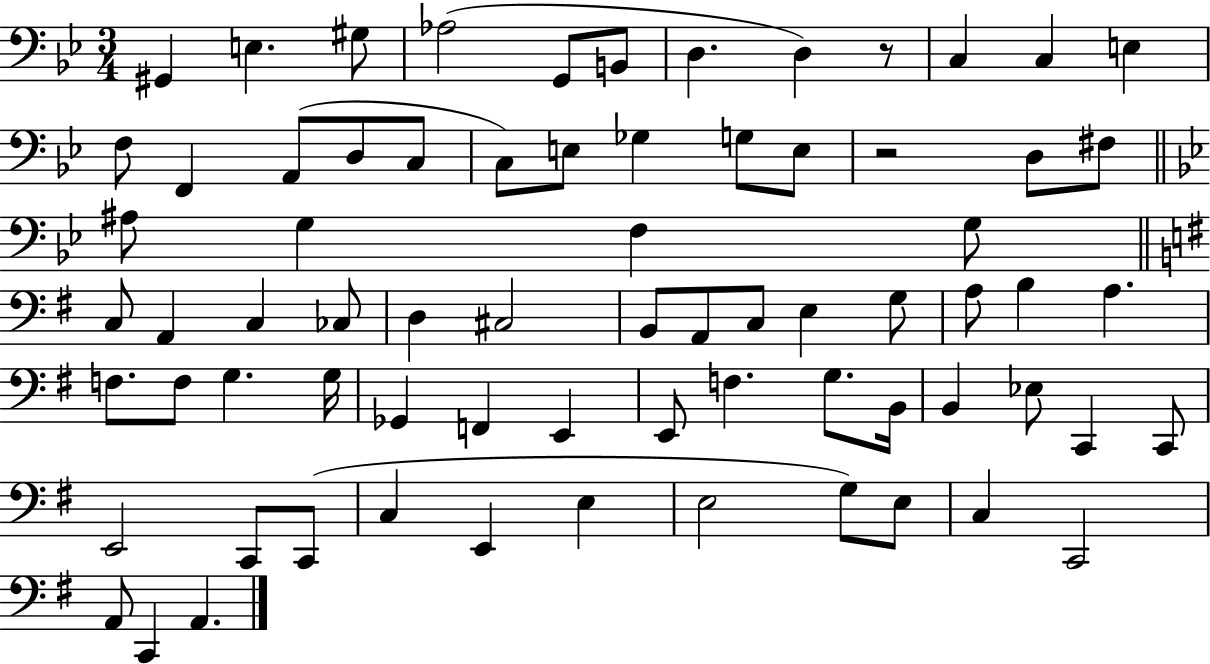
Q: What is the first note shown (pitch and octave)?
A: G#2